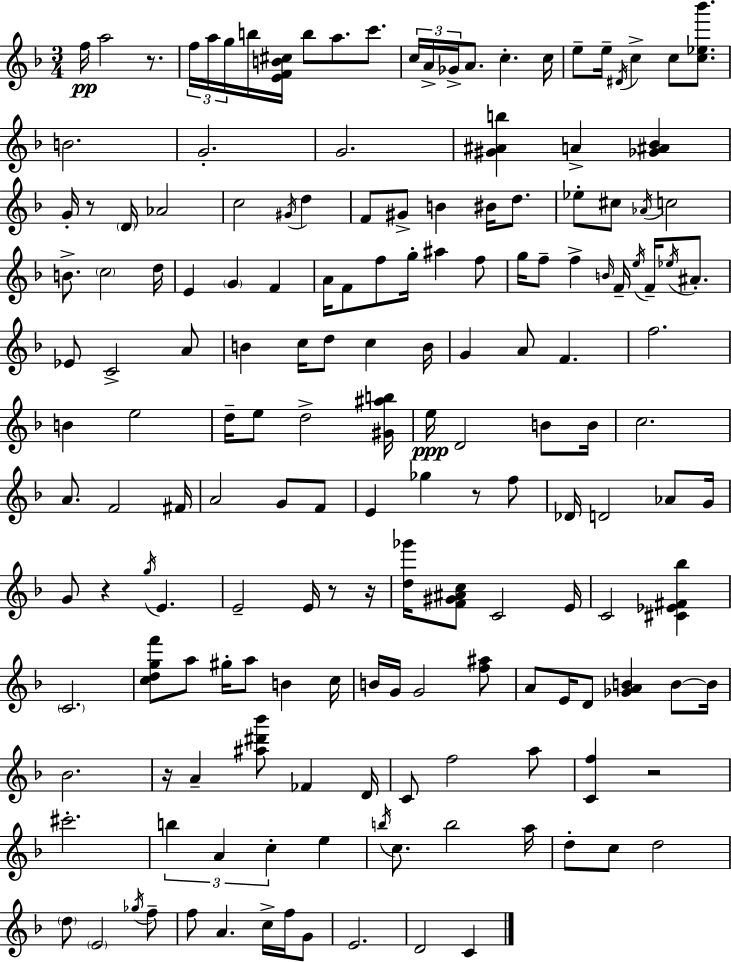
F5/s A5/h R/e. 3(F5/s A5/s G5/s) B5/s [E4,F4,B4,C#5]/s B5/e A5/e. C6/e. 3(C5/s A4/s Gb4/s) A4/e. C5/q. C5/s E5/e E5/s {D#4/s} C5/q C5/e [C5,Eb5,Bb6]/e. B4/h. G4/h. G4/h. [G#4,A#4,B5]/q A4/q [Gb4,A#4,Bb4]/q G4/s R/e D4/s Ab4/h C5/h {G#4/s} D5/q F4/e G#4/e B4/q B#4/s D5/e. Eb5/e C#5/e {Ab4/s} C5/h B4/e. C5/h D5/s E4/q G4/q F4/q A4/s F4/e F5/e G5/s A#5/q F5/e G5/s F5/e F5/q {B4/s} F4/s {E5/s} F4/s {Eb5/s} A#4/e. Eb4/e C4/h A4/e B4/q C5/s D5/e C5/q B4/s G4/q A4/e F4/q. F5/h. B4/q E5/h D5/s E5/e D5/h [G#4,A#5,B5]/s E5/s D4/h B4/e B4/s C5/h. A4/e. F4/h F#4/s A4/h G4/e F4/e E4/q Gb5/q R/e F5/e Db4/s D4/h Ab4/e G4/s G4/e R/q {G5/s} E4/q. E4/h E4/s R/e R/s [D5,Gb6]/s [F4,G#4,A#4,C5]/e C4/h E4/s C4/h [C#4,Eb4,F#4,Bb5]/q C4/h. [C5,D5,G5,F6]/e A5/e G#5/s A5/e B4/q C5/s B4/s G4/s G4/h [F5,A#5]/e A4/e E4/s D4/e [Gb4,A4,B4]/q B4/e B4/s Bb4/h. R/s A4/q [A#5,D#6,Bb6]/e Fb4/q D4/s C4/e F5/h A5/e [C4,F5]/q R/h C#6/h. 3(B5/q A4/q C5/q) E5/q {B5/s} C5/e. B5/h A5/s D5/e C5/e D5/h D5/e E4/h {Gb5/s} F5/e F5/e A4/q. C5/s F5/s G4/e E4/h. D4/h C4/q